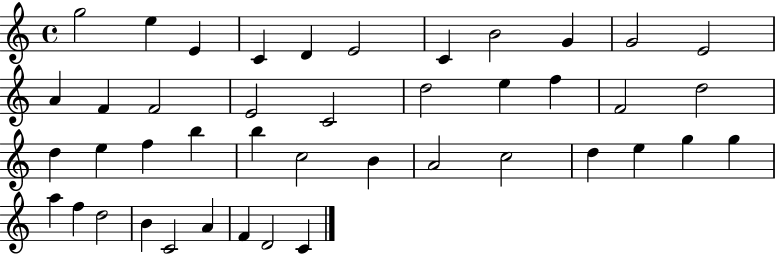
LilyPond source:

{
  \clef treble
  \time 4/4
  \defaultTimeSignature
  \key c \major
  g''2 e''4 e'4 | c'4 d'4 e'2 | c'4 b'2 g'4 | g'2 e'2 | \break a'4 f'4 f'2 | e'2 c'2 | d''2 e''4 f''4 | f'2 d''2 | \break d''4 e''4 f''4 b''4 | b''4 c''2 b'4 | a'2 c''2 | d''4 e''4 g''4 g''4 | \break a''4 f''4 d''2 | b'4 c'2 a'4 | f'4 d'2 c'4 | \bar "|."
}